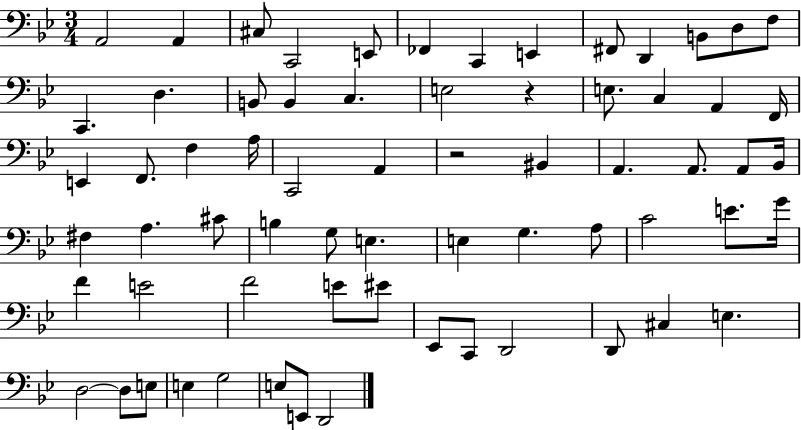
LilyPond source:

{
  \clef bass
  \numericTimeSignature
  \time 3/4
  \key bes \major
  a,2 a,4 | cis8 c,2 e,8 | fes,4 c,4 e,4 | fis,8 d,4 b,8 d8 f8 | \break c,4. d4. | b,8 b,4 c4. | e2 r4 | e8. c4 a,4 f,16 | \break e,4 f,8. f4 a16 | c,2 a,4 | r2 bis,4 | a,4. a,8. a,8 bes,16 | \break fis4 a4. cis'8 | b4 g8 e4. | e4 g4. a8 | c'2 e'8. g'16 | \break f'4 e'2 | f'2 e'8 eis'8 | ees,8 c,8 d,2 | d,8 cis4 e4. | \break d2~ d8 e8 | e4 g2 | e8 e,8 d,2 | \bar "|."
}